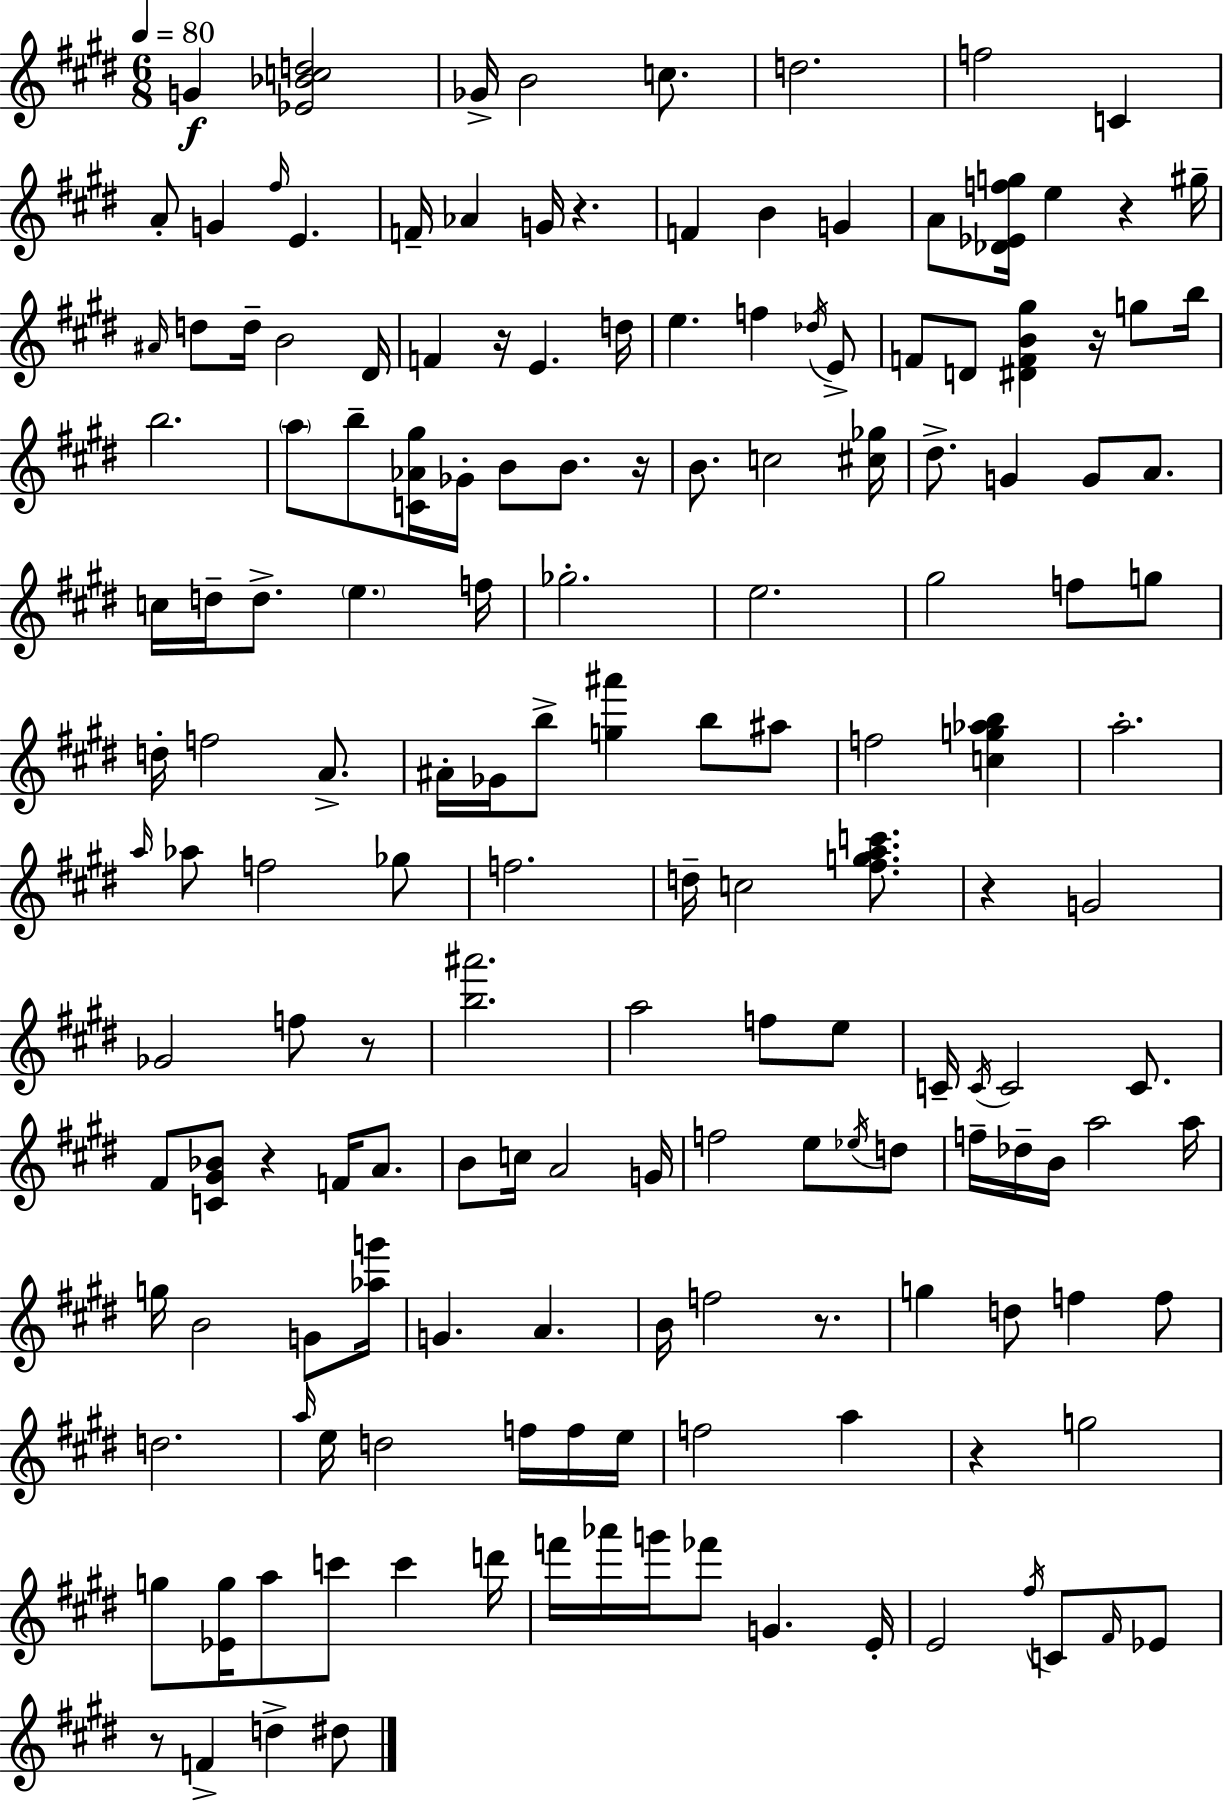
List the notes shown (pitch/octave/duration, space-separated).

G4/q [Eb4,Bb4,C5,D5]/h Gb4/s B4/h C5/e. D5/h. F5/h C4/q A4/e G4/q {F#5/s} E4/q. F4/s Ab4/q G4/s R/q. F4/q B4/q G4/q A4/e [Db4,Eb4,F5,G5]/s E5/q R/q G#5/s {A#4/s} D5/e D5/s B4/h D#4/s F4/q R/s E4/q. D5/s E5/q. F5/q {Db5/s} E4/e F4/e D4/e [D#4,F4,B4,G#5]/q R/s G5/e B5/s B5/h. A5/e B5/e [C4,Ab4,G#5]/s Gb4/s B4/e B4/e. R/s B4/e. C5/h [C#5,Gb5]/s D#5/e. G4/q G4/e A4/e. C5/s D5/s D5/e. E5/q. F5/s Gb5/h. E5/h. G#5/h F5/e G5/e D5/s F5/h A4/e. A#4/s Gb4/s B5/e [G5,A#6]/q B5/e A#5/e F5/h [C5,G5,Ab5,B5]/q A5/h. {A5/s} Ab5/e F5/h Gb5/e F5/h. D5/s C5/h [F#5,G5,A5,C6]/e. R/q G4/h Gb4/h F5/e R/e [B5,A#6]/h. A5/h F5/e E5/e C4/s {C4/s} C4/h C4/e. F#4/e [C4,G#4,Bb4]/e R/q F4/s A4/e. B4/e C5/s A4/h G4/s F5/h E5/e {Eb5/s} D5/e F5/s Db5/s B4/s A5/h A5/s G5/s B4/h G4/e [Ab5,G6]/s G4/q. A4/q. B4/s F5/h R/e. G5/q D5/e F5/q F5/e D5/h. {A5/s} E5/s D5/h F5/s F5/s E5/s F5/h A5/q R/q G5/h G5/e [Eb4,G5]/s A5/e C6/e C6/q D6/s F6/s Ab6/s G6/s Fb6/e G4/q. E4/s E4/h {F#5/s} C4/e {F#4/s} Eb4/e R/e F4/q D5/q D#5/e